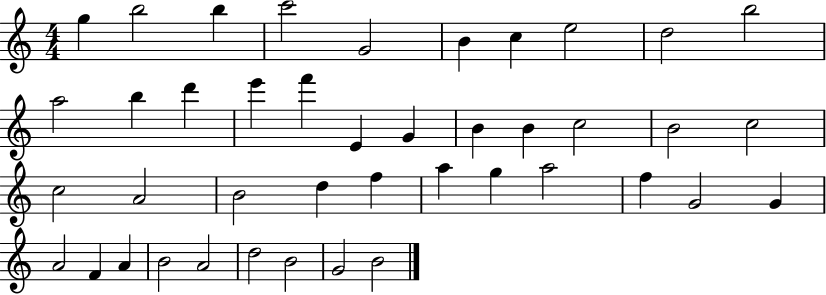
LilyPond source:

{
  \clef treble
  \numericTimeSignature
  \time 4/4
  \key c \major
  g''4 b''2 b''4 | c'''2 g'2 | b'4 c''4 e''2 | d''2 b''2 | \break a''2 b''4 d'''4 | e'''4 f'''4 e'4 g'4 | b'4 b'4 c''2 | b'2 c''2 | \break c''2 a'2 | b'2 d''4 f''4 | a''4 g''4 a''2 | f''4 g'2 g'4 | \break a'2 f'4 a'4 | b'2 a'2 | d''2 b'2 | g'2 b'2 | \break \bar "|."
}